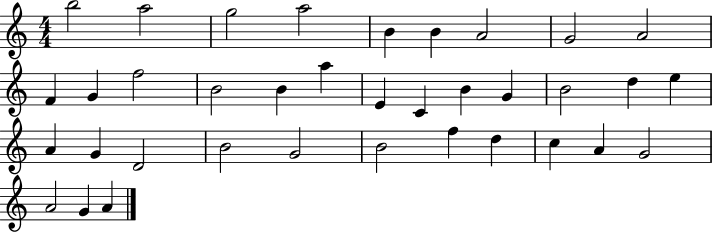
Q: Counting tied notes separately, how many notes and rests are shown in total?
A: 36